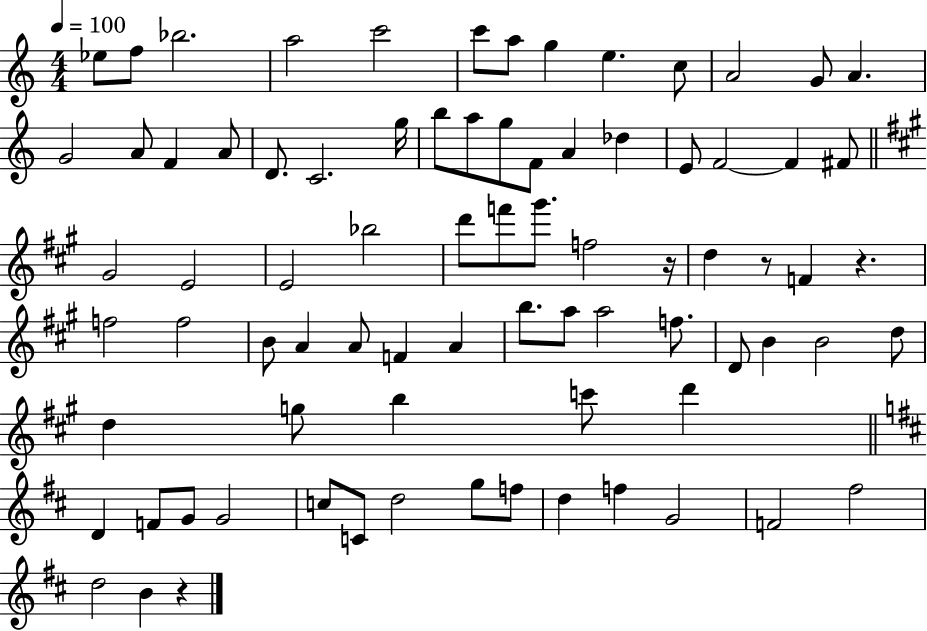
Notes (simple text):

Eb5/e F5/e Bb5/h. A5/h C6/h C6/e A5/e G5/q E5/q. C5/e A4/h G4/e A4/q. G4/h A4/e F4/q A4/e D4/e. C4/h. G5/s B5/e A5/e G5/e F4/e A4/q Db5/q E4/e F4/h F4/q F#4/e G#4/h E4/h E4/h Bb5/h D6/e F6/e G#6/e. F5/h R/s D5/q R/e F4/q R/q. F5/h F5/h B4/e A4/q A4/e F4/q A4/q B5/e. A5/e A5/h F5/e. D4/e B4/q B4/h D5/e D5/q G5/e B5/q C6/e D6/q D4/q F4/e G4/e G4/h C5/e C4/e D5/h G5/e F5/e D5/q F5/q G4/h F4/h F#5/h D5/h B4/q R/q